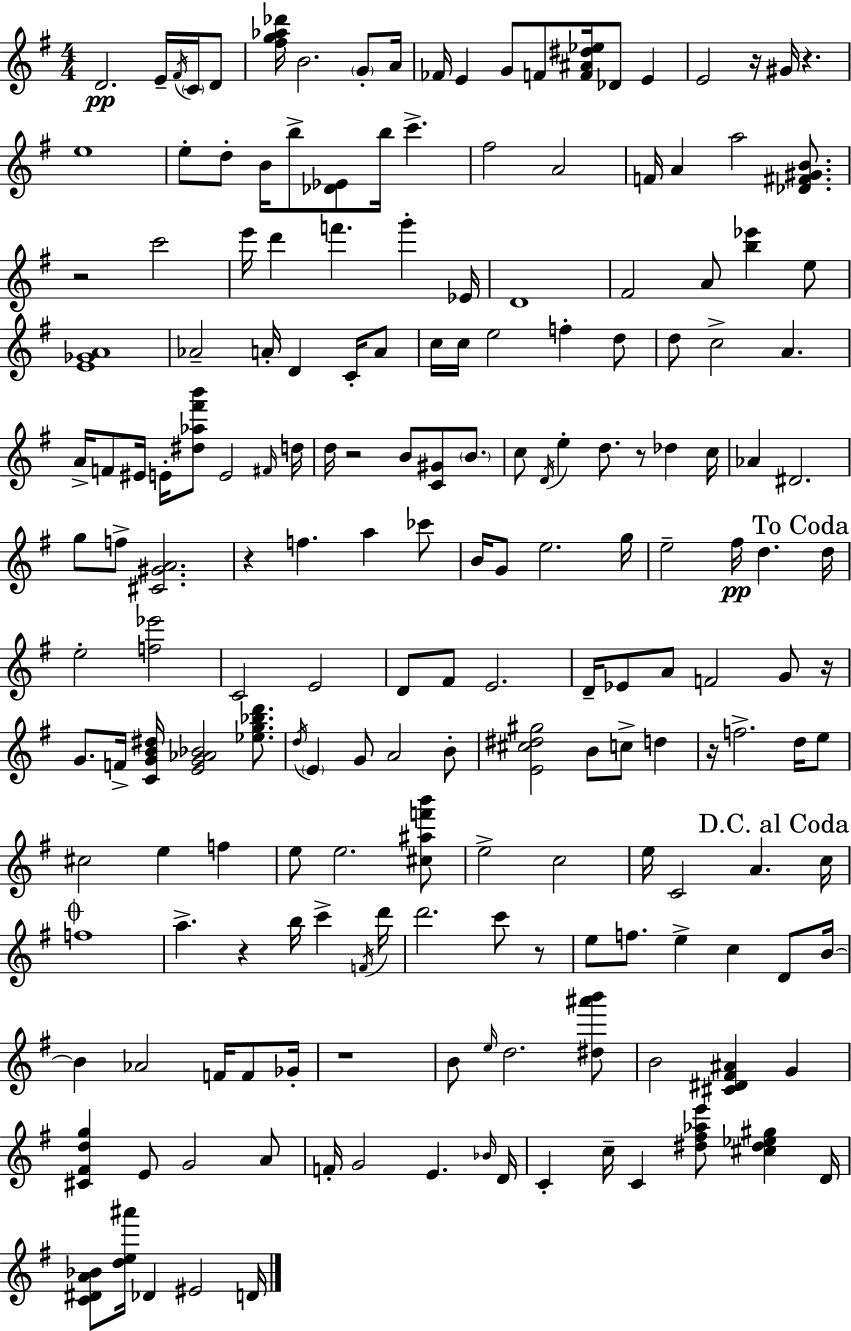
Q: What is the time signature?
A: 4/4